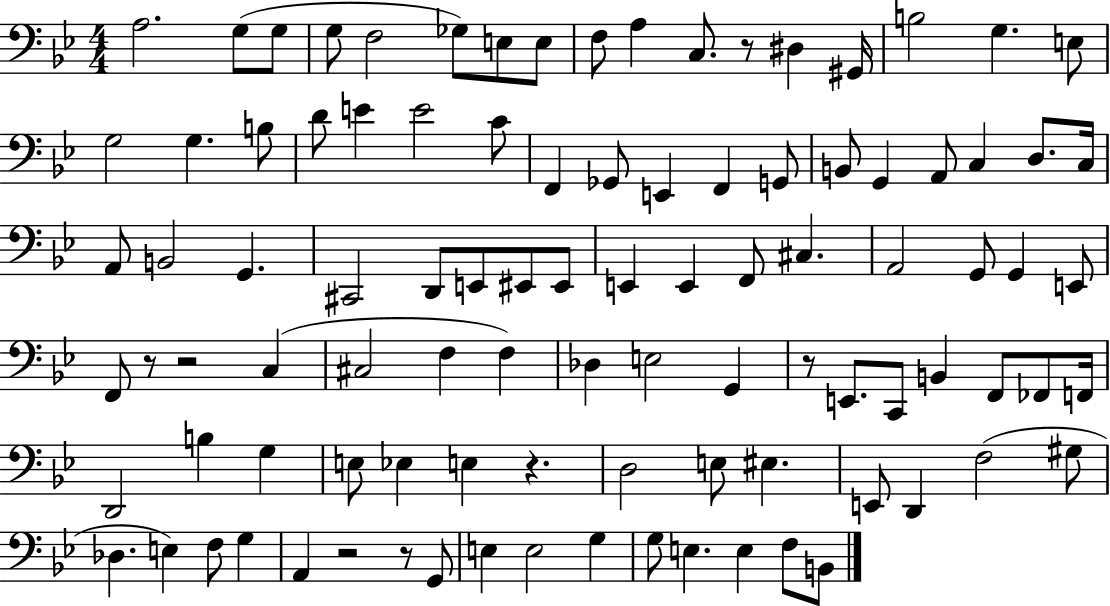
X:1
T:
M:4/4
L:1/8
K:Bb clef=bass
A,6 (G, G, | G, F,4 _G,) =E, =E, | F, A,2 C,3/2 z ^D,2 ^G,,/2 | =B,4 G,3 =E, |
G,4 G,3 =B, | D =E2 =E4 C | F,,2 _G,, =E,,2 F,,2 =G,, | =B,, G,,2 A,, C,2 D,3/2 C,/2 |
A,, =B,,4 G,,3 | ^C,,4 D,, =E,, ^E,, ^E,, | =E,,2 =E,,2 F,, ^C,3 | A,,4 G,, G,,2 =E,, |
F,, z z4 (C,2 | ^C,4 F,2 F,2) | _D,2 =E,4 G,,2 | z =E,,3/2 C,, =B,,2 F,, _F,, =F,,/2 |
D,,4 =B,2 G,2 | =E, _E,2 =E,2 z3 | D,4 =E, ^E,3 | =E,, D,,2 (F,4 ^G, |
_D,3 =E,2) F, G,2 | A,,2 z4 z G,, | =E,2 =E,4 G,2 | G, =E,3 =E,2 F, =B,, |]